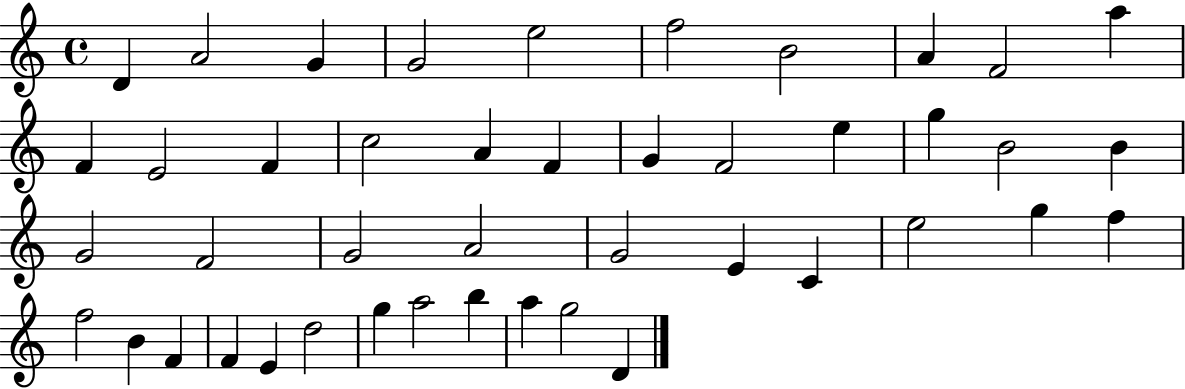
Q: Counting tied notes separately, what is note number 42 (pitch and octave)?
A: A5